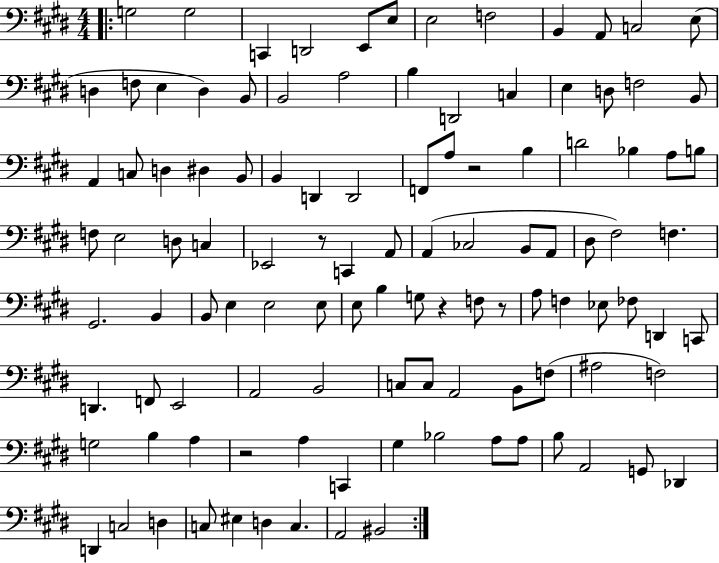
{
  \clef bass
  \numericTimeSignature
  \time 4/4
  \key e \major
  \repeat volta 2 { \bar ".|:" g2 g2 | c,4 d,2 e,8 e8 | e2 f2 | b,4 a,8 c2 e8( | \break d4 f8 e4 d4) b,8 | b,2 a2 | b4 d,2 c4 | e4 d8 f2 b,8 | \break a,4 c8 d4 dis4 b,8 | b,4 d,4 d,2 | f,8 a8 r2 b4 | d'2 bes4 a8 b8 | \break f8 e2 d8 c4 | ees,2 r8 c,4 a,8 | a,4( ces2 b,8 a,8 | dis8 fis2) f4. | \break gis,2. b,4 | b,8 e4 e2 e8 | e8 b4 g8 r4 f8 r8 | a8 f4 ees8 fes8 d,4 c,8 | \break d,4. f,8 e,2 | a,2 b,2 | c8 c8 a,2 b,8 f8( | ais2 f2) | \break g2 b4 a4 | r2 a4 c,4 | gis4 bes2 a8 a8 | b8 a,2 g,8 des,4 | \break d,4 c2 d4 | c8 eis4 d4 c4. | a,2 bis,2 | }
}